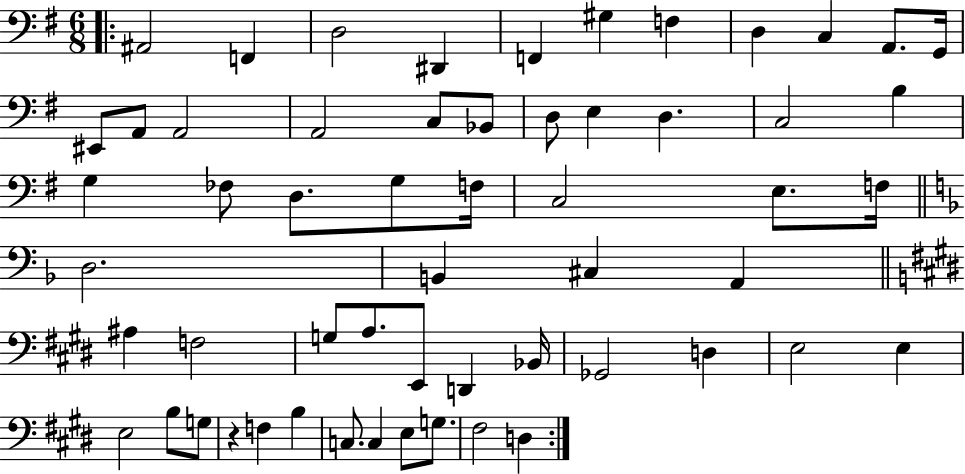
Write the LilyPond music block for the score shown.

{
  \clef bass
  \numericTimeSignature
  \time 6/8
  \key g \major
  \repeat volta 2 { \bar ".|:" ais,2 f,4 | d2 dis,4 | f,4 gis4 f4 | d4 c4 a,8. g,16 | \break eis,8 a,8 a,2 | a,2 c8 bes,8 | d8 e4 d4. | c2 b4 | \break g4 fes8 d8. g8 f16 | c2 e8. f16 | \bar "||" \break \key f \major d2. | b,4 cis4 a,4 | \bar "||" \break \key e \major ais4 f2 | g8 a8. e,8 d,4 bes,16 | ges,2 d4 | e2 e4 | \break e2 b8 g8 | r4 f4 b4 | c8. c4 e8 g8. | fis2 d4 | \break }
}